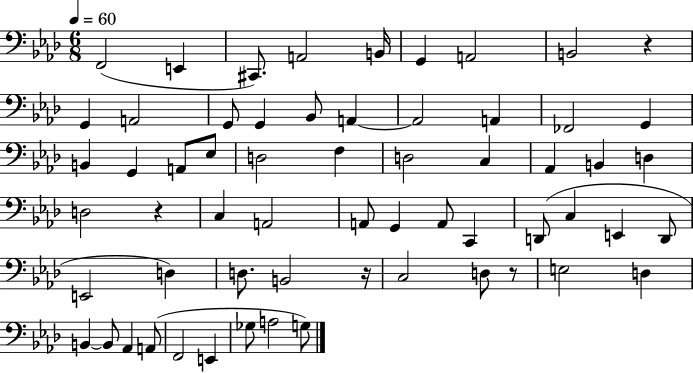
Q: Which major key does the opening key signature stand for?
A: Ab major